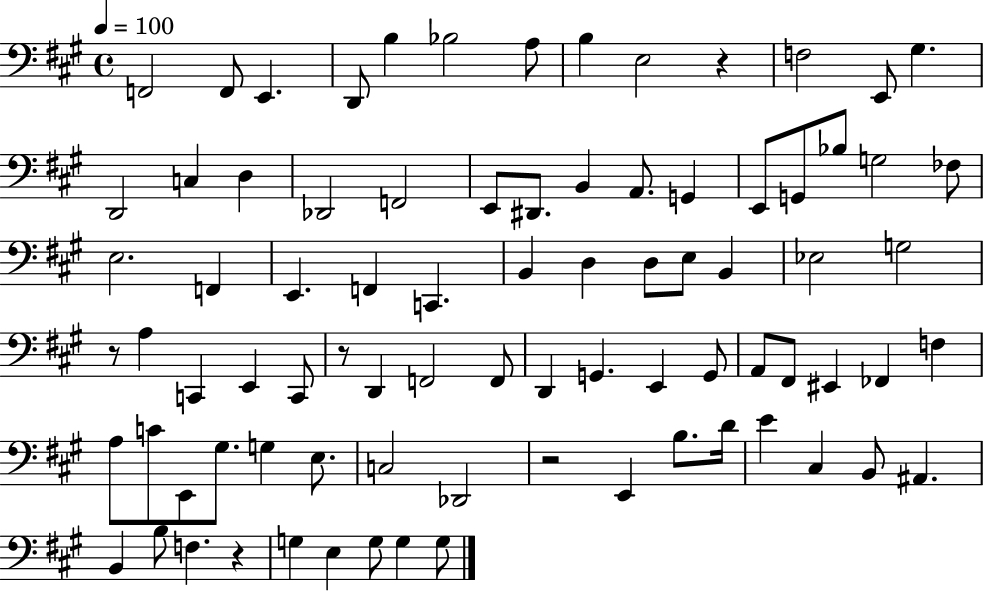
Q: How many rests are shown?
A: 5